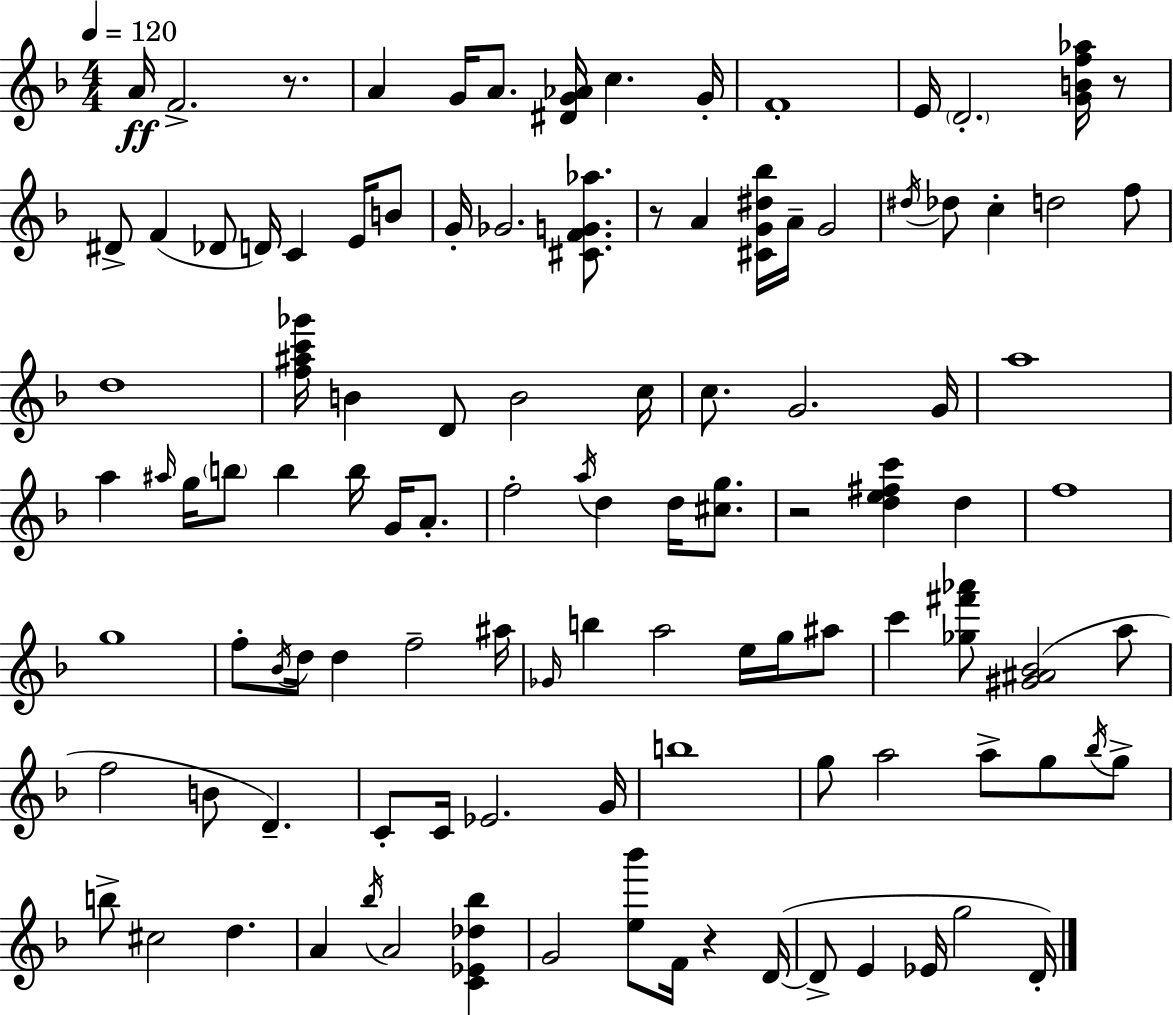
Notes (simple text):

A4/s F4/h. R/e. A4/q G4/s A4/e. [D#4,G4,Ab4]/s C5/q. G4/s F4/w E4/s D4/h. [G4,B4,F5,Ab5]/s R/e D#4/e F4/q Db4/e D4/s C4/q E4/s B4/e G4/s Gb4/h. [C#4,F4,G4,Ab5]/e. R/e A4/q [C#4,G4,D#5,Bb5]/s A4/s G4/h {D#5/s} Db5/e C5/q D5/h F5/e D5/w [F5,A#5,C6,Gb6]/s B4/q D4/e B4/h C5/s C5/e. G4/h. G4/s A5/w A5/q {A#5/s} G5/s B5/e B5/q B5/s G4/s A4/e. F5/h {A5/s} D5/q D5/s [C#5,G5]/e. R/h [D5,E5,F#5,C6]/q D5/q F5/w G5/w F5/e {Bb4/s} D5/s D5/q F5/h A#5/s {Gb4/s} B5/q A5/h E5/s G5/s A#5/e C6/q [Gb5,F#6,Ab6]/e [G#4,A#4,Bb4]/h A5/e F5/h B4/e D4/q. C4/e C4/s Eb4/h. G4/s B5/w G5/e A5/h A5/e G5/e {Bb5/s} G5/e B5/e C#5/h D5/q. A4/q {Bb5/s} A4/h [C4,Eb4,Db5,Bb5]/q G4/h [E5,Bb6]/e F4/s R/q D4/s D4/e E4/q Eb4/s G5/h D4/s